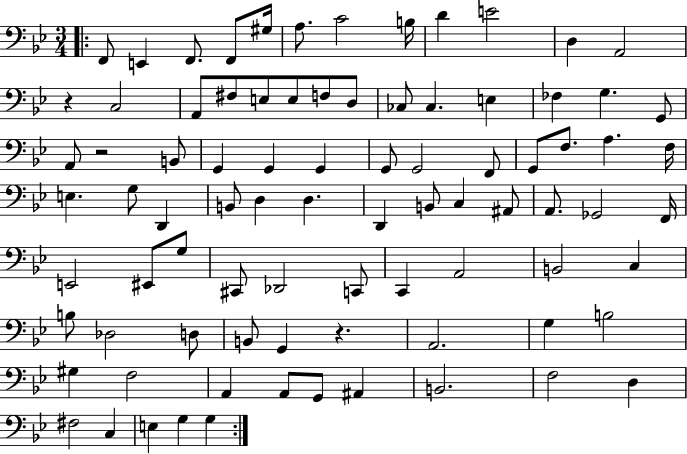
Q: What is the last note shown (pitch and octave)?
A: G3